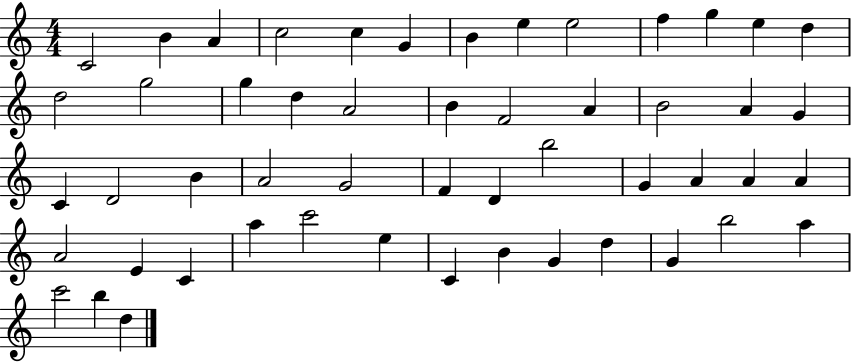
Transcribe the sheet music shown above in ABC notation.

X:1
T:
M:4/4
L:1/8
K:C
C4 B2 A2 | c4 c2 G2 | B2 e2 e4 | f2 g2 e2 d2 |
d4 g4 | g2 d2 A4 | B2 F4 A2 | B4 A2 G2 |
C2 D4 B2 | A4 G4 | F2 D2 b4 | G2 A2 A2 A2 |
A4 E2 C2 | a2 c'4 e2 | C2 B2 G2 d2 | G2 b4 a2 |
c'4 b2 d2 |]